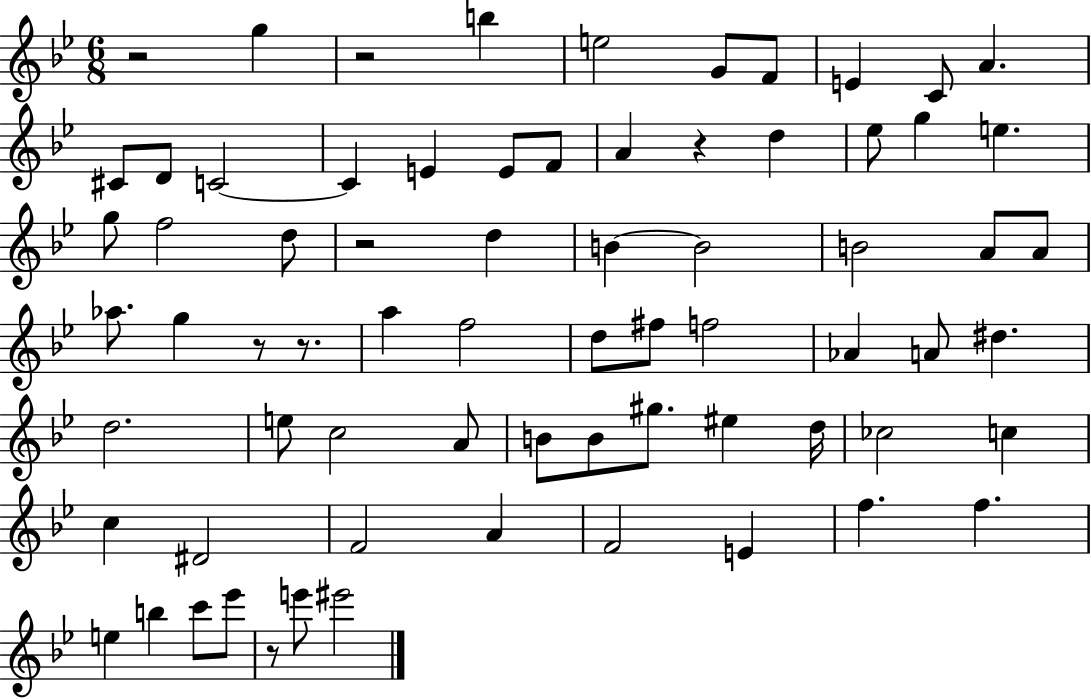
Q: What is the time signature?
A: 6/8